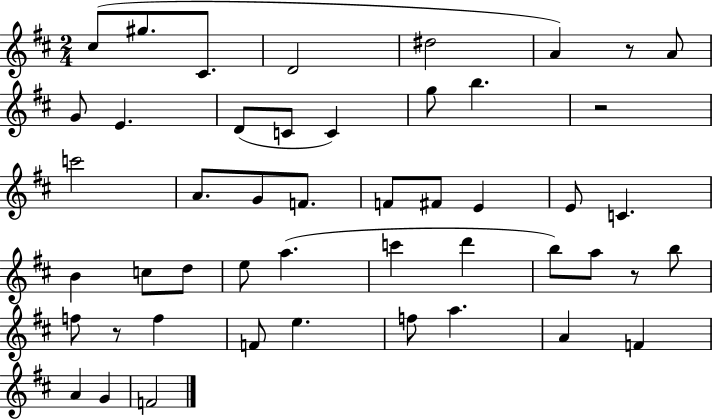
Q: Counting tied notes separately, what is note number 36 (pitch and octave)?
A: F4